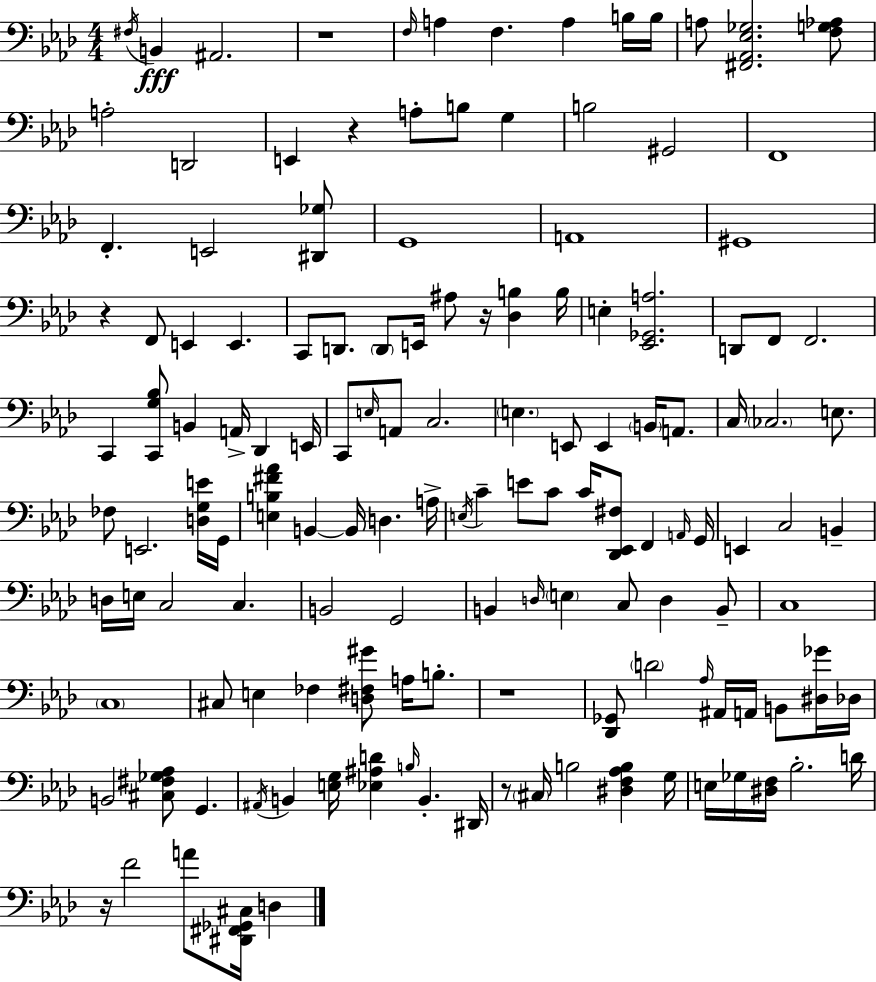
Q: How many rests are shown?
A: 7